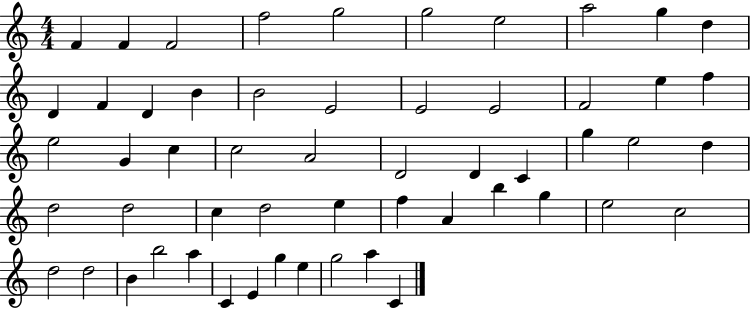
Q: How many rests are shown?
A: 0